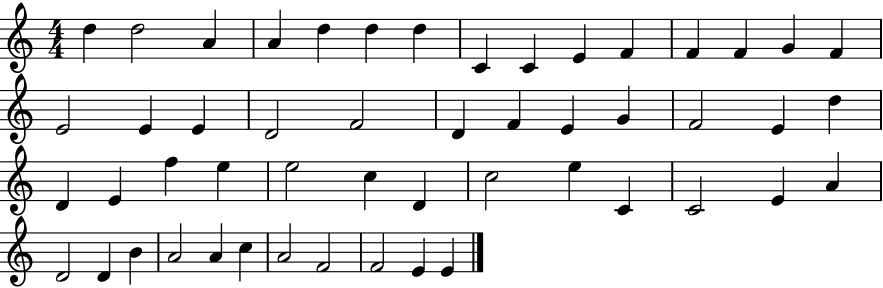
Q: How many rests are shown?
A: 0